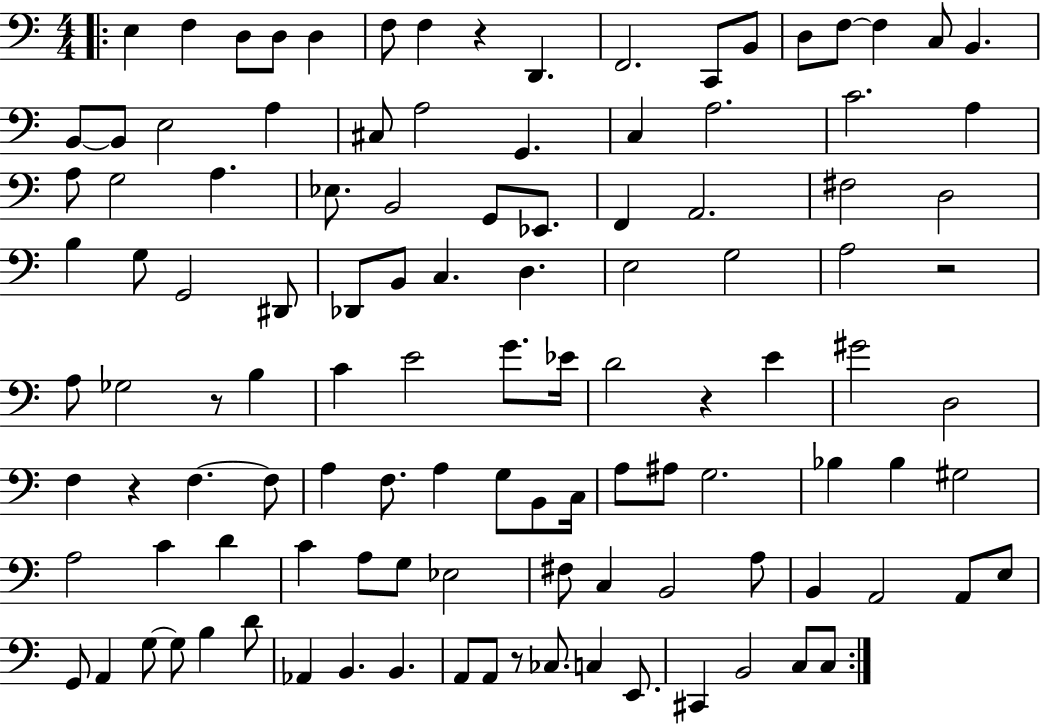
X:1
T:
M:4/4
L:1/8
K:C clef=bass
|: E,2 F,2 D, D, D,2 | F, F,2 z2 D,,3 | F,,6 C,, B,, | D, F,- F,2 C, B,,3 |
B,,- B,, E,4 A,2 | ^C, A,4 G,,3 | C,2 A,6 | C6 A,2 |
A, G,4 A,3 | _E,3/2 B,,4 G,, _E,,3/2 | F,,2 A,,6 | ^F,4 D,4 |
B,2 G, G,,4 ^D,, | _D,, B,, C,3 =D,3 | E,4 G,4 | A,4 z4 |
A, _G,4 z B,2 | C2 E4 G3/2 _E/2 | D4 z2 E2 | ^G4 D,4 |
F,2 z2 F,3- F, | A,2 F,3/2 A,2 G, B,, C,/2 | A, ^A, G,6 | _B,2 _B,2 ^G,4 |
A,4 C2 D2 | C2 A, G, _E,4 | ^F, C,2 B,,4 A, | B,,2 A,,4 A,, E, |
G,, A,,2 G,- G, B,2 D | _A,,2 B,,3 B,,3 | A,, A,, z _C,3/2 =C,2 E,,3/2 | ^C,,2 B,,4 =C, =C, :|